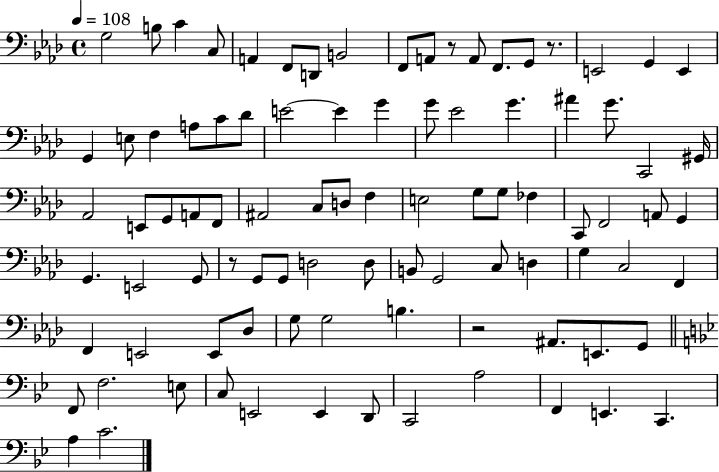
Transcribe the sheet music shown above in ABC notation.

X:1
T:
M:C
L:1/8
Q:1/4=108
K:Ab clef=bass
G,4 =B, C2 C, | =A,,2 F,, =D,, =B,,4 | F,, =A,, z =A,, F,,3/2 G,, z3/2 | =E,,4 G,,2 =E,,2 |
G,,2 =E, F,2 =A, C D | =E4- =E2 G2 | G E4 G3 | ^A2 G3/2 C,,4 ^G,,/2 |
A,,4 =E,, G,, =A,, F,, | ^A,,4 C, =D, F,2 | =E,4 G, G, _F,2 | C,, F,,4 =A,, G,,2 |
G,,3 =E,,4 G,, | z G,, G,, =D,4 =D, | =B,, G,,4 C, =D,2 | G,2 C,4 F,,2 |
F,,2 =E,,4 =E,, D, | G, G,4 =B,3 | z4 ^A,,3/2 =E,,3/2 G,, ||
K:Gm clef=bass
F,, F,6 =E, | C, =E,,4 =E,,2 D,, | C,,4 A,4 | F,,2 =E,,3 C,,3 |
A,2 C6 |]